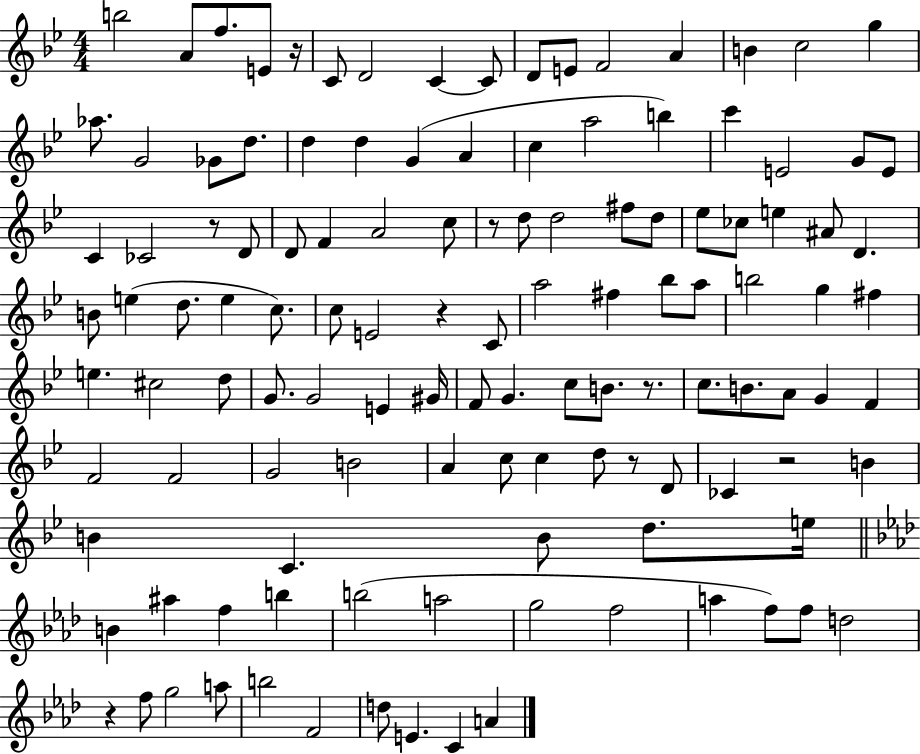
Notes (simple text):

B5/h A4/e F5/e. E4/e R/s C4/e D4/h C4/q C4/e D4/e E4/e F4/h A4/q B4/q C5/h G5/q Ab5/e. G4/h Gb4/e D5/e. D5/q D5/q G4/q A4/q C5/q A5/h B5/q C6/q E4/h G4/e E4/e C4/q Cb4/h R/e D4/e D4/e F4/q A4/h C5/e R/e D5/e D5/h F#5/e D5/e Eb5/e Cb5/e E5/q A#4/e D4/q. B4/e E5/q D5/e. E5/q C5/e. C5/e E4/h R/q C4/e A5/h F#5/q Bb5/e A5/e B5/h G5/q F#5/q E5/q. C#5/h D5/e G4/e. G4/h E4/q G#4/s F4/e G4/q. C5/e B4/e. R/e. C5/e. B4/e. A4/e G4/q F4/q F4/h F4/h G4/h B4/h A4/q C5/e C5/q D5/e R/e D4/e Cb4/q R/h B4/q B4/q C4/q. B4/e D5/e. E5/s B4/q A#5/q F5/q B5/q B5/h A5/h G5/h F5/h A5/q F5/e F5/e D5/h R/q F5/e G5/h A5/e B5/h F4/h D5/e E4/q. C4/q A4/q